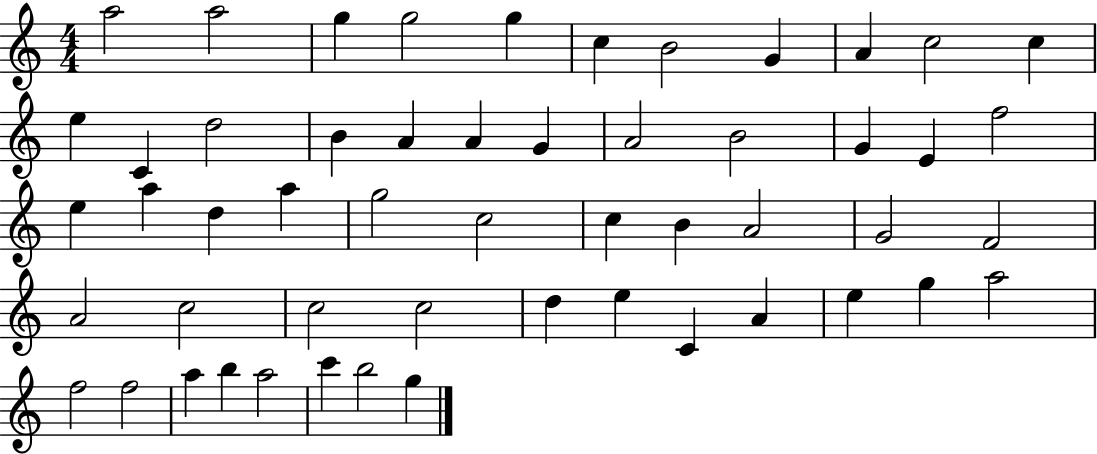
{
  \clef treble
  \numericTimeSignature
  \time 4/4
  \key c \major
  a''2 a''2 | g''4 g''2 g''4 | c''4 b'2 g'4 | a'4 c''2 c''4 | \break e''4 c'4 d''2 | b'4 a'4 a'4 g'4 | a'2 b'2 | g'4 e'4 f''2 | \break e''4 a''4 d''4 a''4 | g''2 c''2 | c''4 b'4 a'2 | g'2 f'2 | \break a'2 c''2 | c''2 c''2 | d''4 e''4 c'4 a'4 | e''4 g''4 a''2 | \break f''2 f''2 | a''4 b''4 a''2 | c'''4 b''2 g''4 | \bar "|."
}